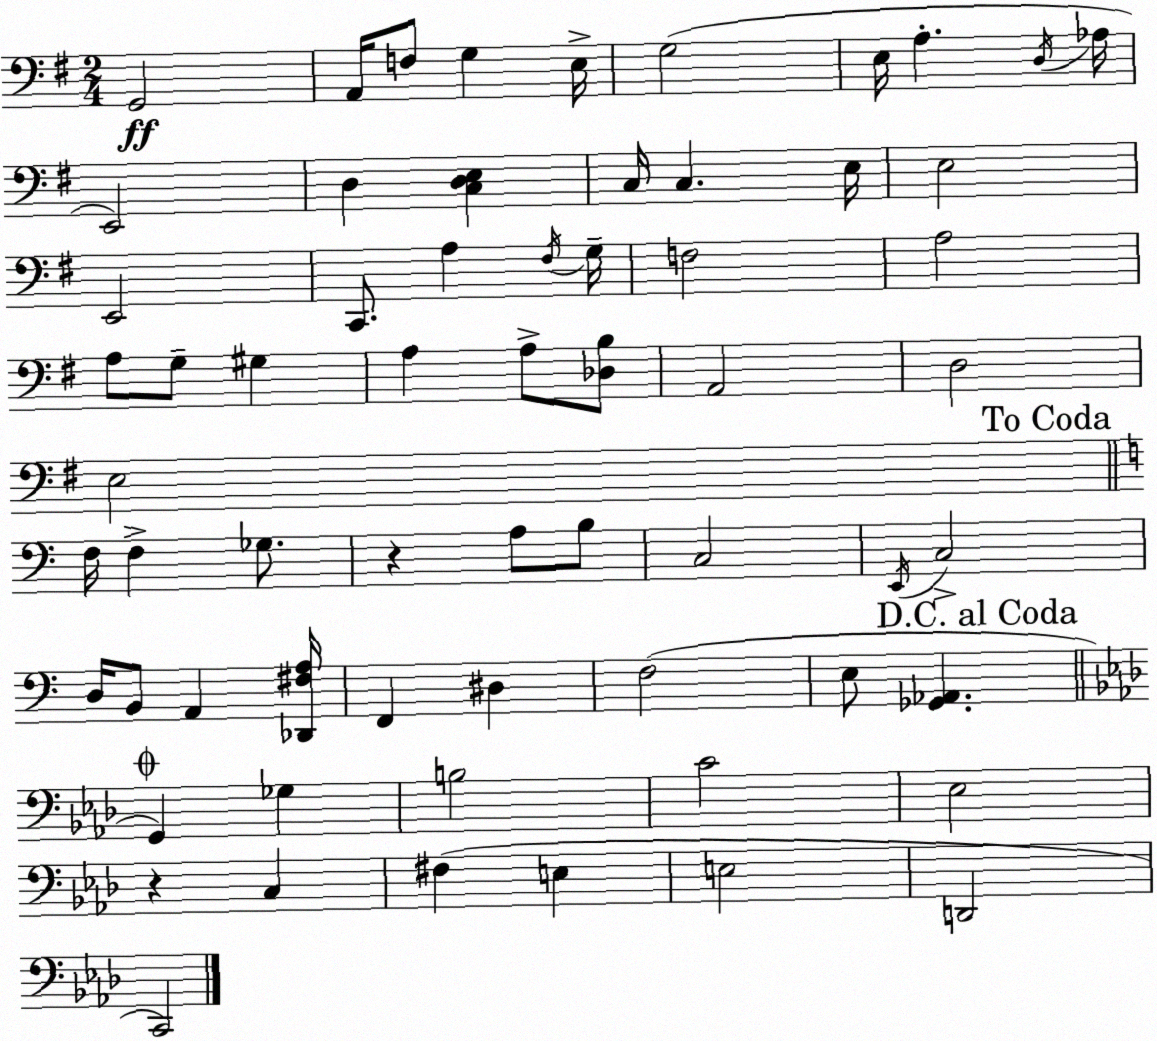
X:1
T:
M:2/4
L:1/8
K:Em clef=bass
!ff!G,,4 | A,,/2 =F, G,2 !accent!E,/2 | (G,4 | E,/2 .A,3 {/D,/2} _A,/2 |
E,,4) | D,2 [C,D,E,]2 | C,/2 C,3 E,/2 | E,4 |
E,,4 | C,,3/2 A,2 {/F,/2} !tenuto!G,/2 | =F,4 | A,4 |
A, !tenuto!G, ^G,2 | A,2 !accent!A, [_D,B,] | A,,4 | D,4 |
E,4 "^To Coda"||
K:Am clef=bass
F,/2 !accent!F,2 _G,3/2 | z2 A, B, | C,4 | {/E,,/2} !accent!C,4 |
D,/2 B,, A,,2 [_D,,^F,A,]/2 | F,,2 ^D,2 | (F,4 | E, [_G,,_A,,]3 "^D.C. al Coda"||
K:Fm clef=bass
!coda!G,,2) _G,2 | =B,4 | C4 | E,4 |
z2 C,2 | (^F,2 =E,2 | =E,4 | =D,,4 |
C,,4) |]